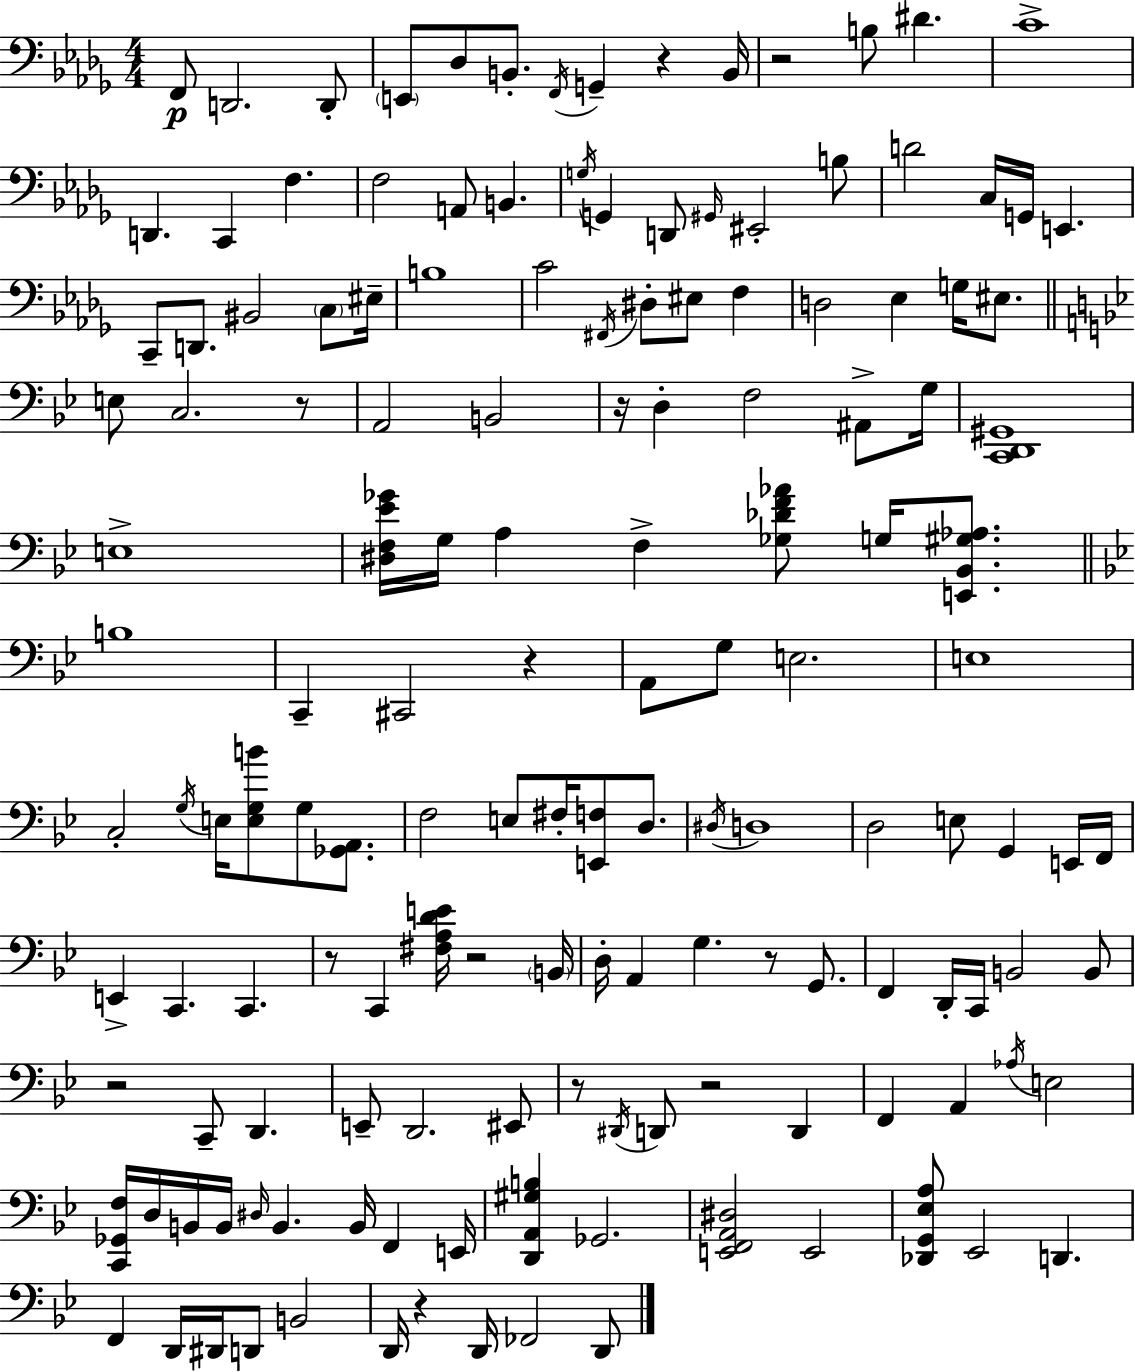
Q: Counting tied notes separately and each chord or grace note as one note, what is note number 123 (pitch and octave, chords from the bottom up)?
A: Gb2